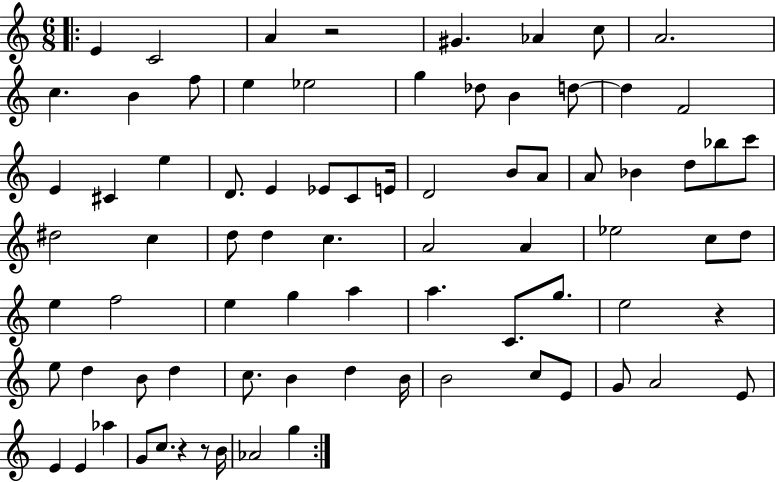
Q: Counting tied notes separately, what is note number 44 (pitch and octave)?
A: D5